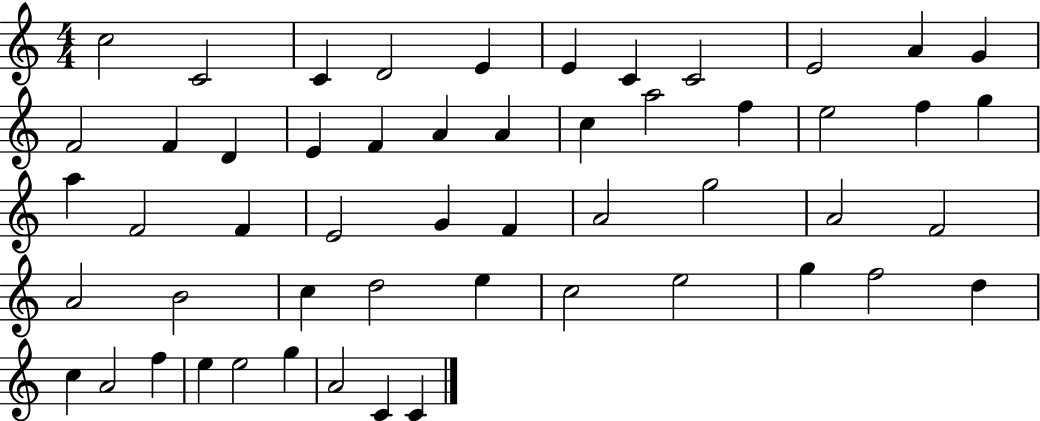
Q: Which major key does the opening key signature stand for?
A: C major